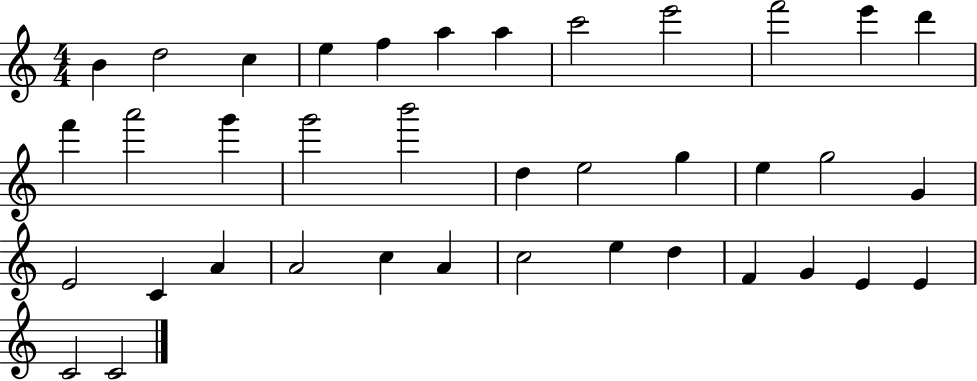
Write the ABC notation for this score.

X:1
T:
M:4/4
L:1/8
K:C
B2 d4 c2 | e2 f2 a2 a2 | c'4 e'4 | f'4 e'2 d'2 |
f'2 a'4 g'2 | g'4 b'4 | d2 e4 g2 | e2 g4 G2 |
E4 C2 A2 | A4 c2 A2 | c4 e2 d2 | F2 G2 E2 E2 |
C4 C4 |]